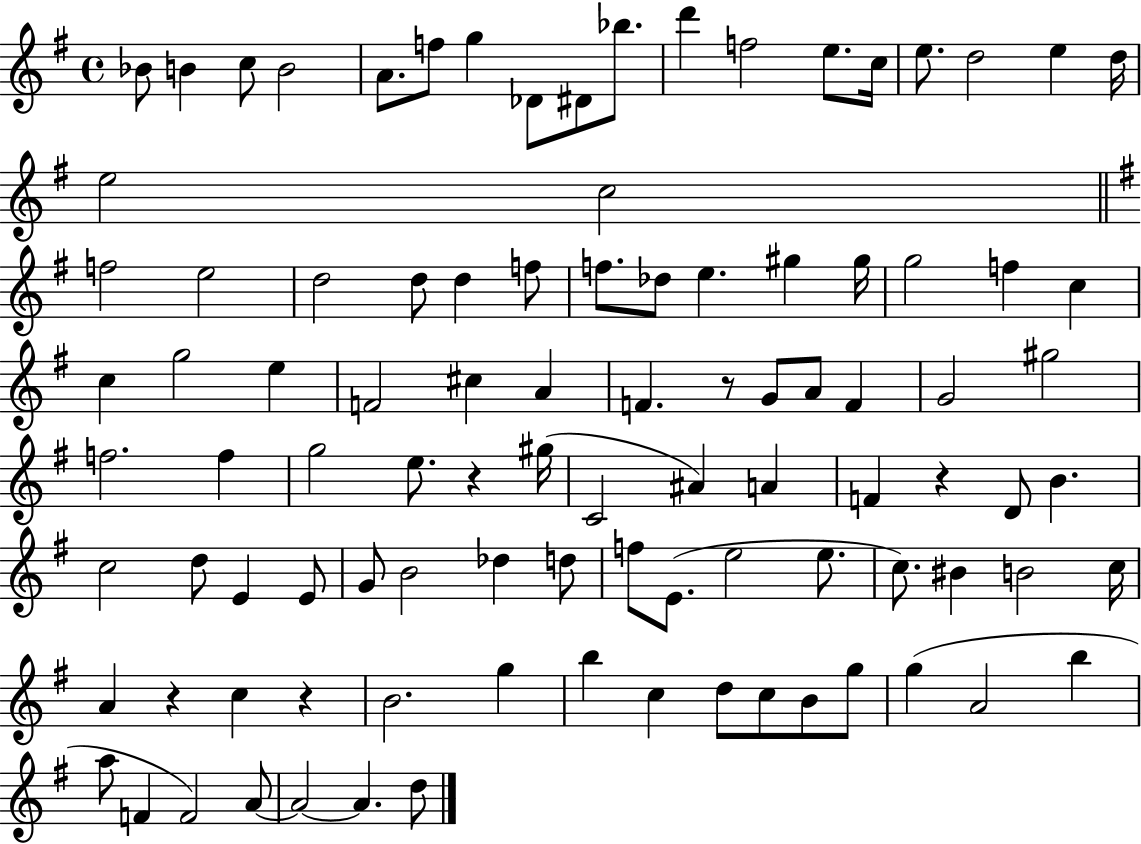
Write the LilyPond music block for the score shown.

{
  \clef treble
  \time 4/4
  \defaultTimeSignature
  \key g \major
  bes'8 b'4 c''8 b'2 | a'8. f''8 g''4 des'8 dis'8 bes''8. | d'''4 f''2 e''8. c''16 | e''8. d''2 e''4 d''16 | \break e''2 c''2 | \bar "||" \break \key e \minor f''2 e''2 | d''2 d''8 d''4 f''8 | f''8. des''8 e''4. gis''4 gis''16 | g''2 f''4 c''4 | \break c''4 g''2 e''4 | f'2 cis''4 a'4 | f'4. r8 g'8 a'8 f'4 | g'2 gis''2 | \break f''2. f''4 | g''2 e''8. r4 gis''16( | c'2 ais'4) a'4 | f'4 r4 d'8 b'4. | \break c''2 d''8 e'4 e'8 | g'8 b'2 des''4 d''8 | f''8 e'8.( e''2 e''8. | c''8.) bis'4 b'2 c''16 | \break a'4 r4 c''4 r4 | b'2. g''4 | b''4 c''4 d''8 c''8 b'8 g''8 | g''4( a'2 b''4 | \break a''8 f'4 f'2) a'8~ | a'2~ a'4. d''8 | \bar "|."
}